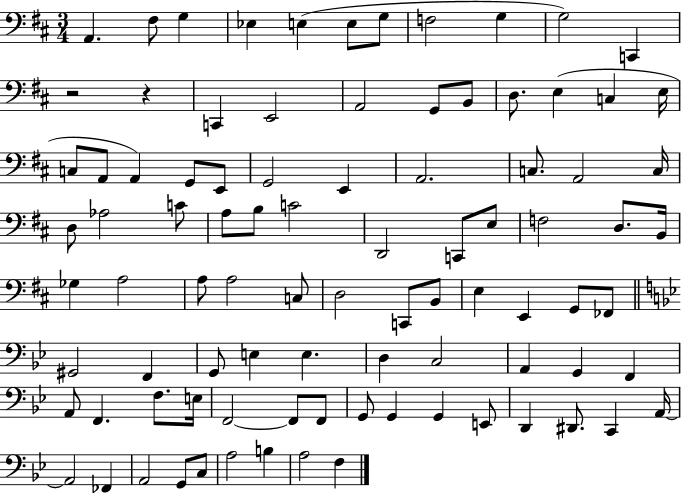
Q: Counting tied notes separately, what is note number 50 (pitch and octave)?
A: C2